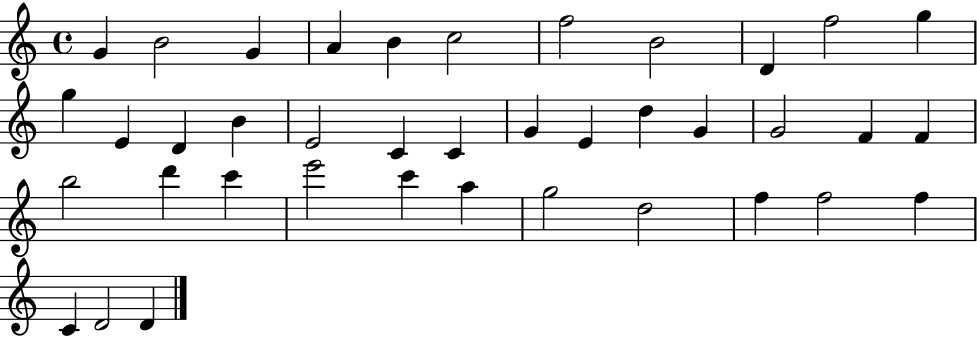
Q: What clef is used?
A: treble